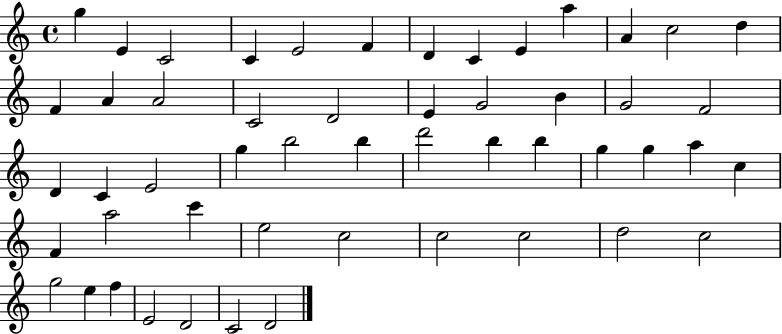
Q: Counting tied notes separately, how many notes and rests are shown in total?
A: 52